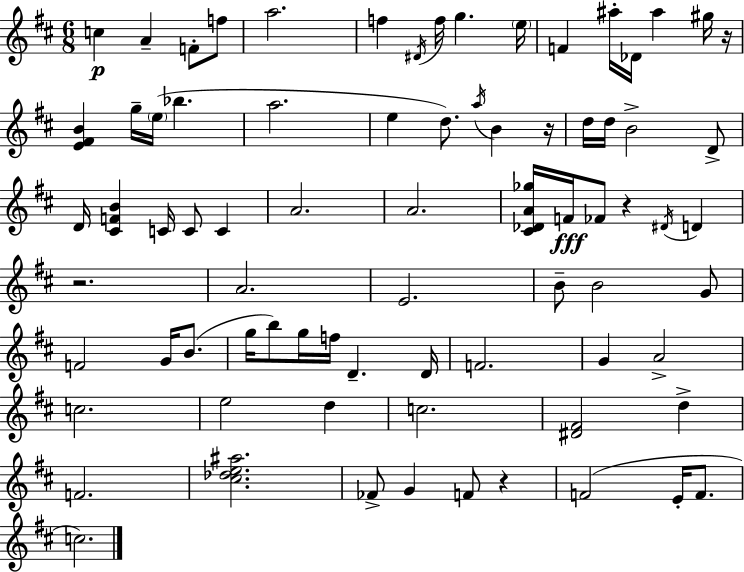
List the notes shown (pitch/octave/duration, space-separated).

C5/q A4/q F4/e F5/e A5/h. F5/q {D#4/s} F5/s G5/q. E5/s F4/q A#5/s Db4/s A#5/q G#5/s R/s [E4,F#4,B4]/q G5/s E5/s Bb5/q. A5/h. E5/q D5/e. {A5/s} B4/q R/s D5/s D5/s B4/h D4/e D4/s [C#4,F4,B4]/q C4/s C4/e C4/q A4/h. A4/h. [C#4,Db4,A4,Gb5]/s F4/s Fb4/e R/q {D#4/s} D4/q R/h. A4/h. E4/h. B4/e B4/h G4/e F4/h G4/s B4/e. G5/s B5/e G5/s F5/s D4/q. D4/s F4/h. G4/q A4/h C5/h. E5/h D5/q C5/h. [D#4,F#4]/h D5/q F4/h. [C#5,Db5,E5,A#5]/h. Fb4/e G4/q F4/e R/q F4/h E4/s F4/e. C5/h.